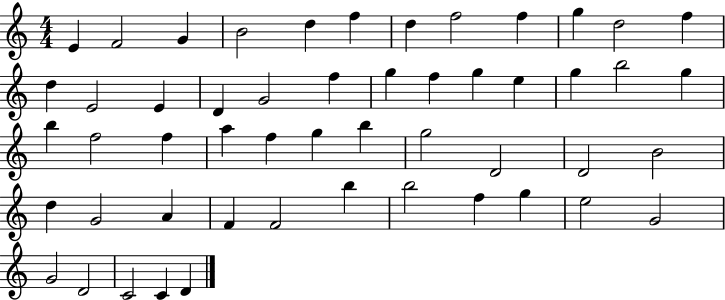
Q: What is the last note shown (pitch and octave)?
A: D4